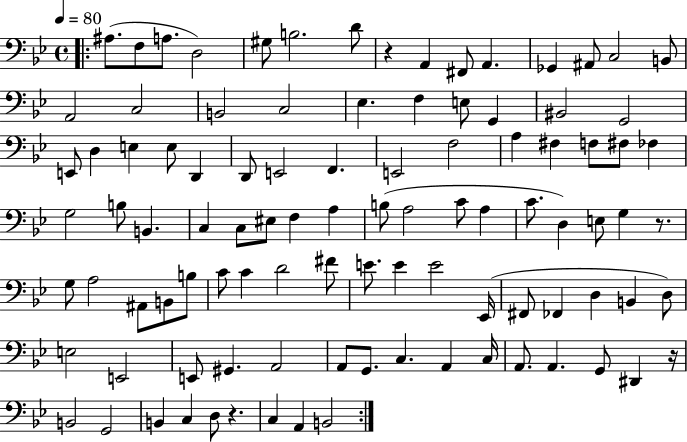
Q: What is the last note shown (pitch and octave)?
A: B2